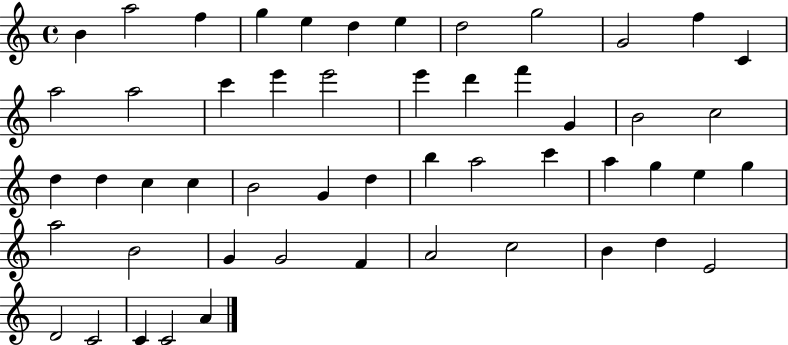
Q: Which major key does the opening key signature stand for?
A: C major